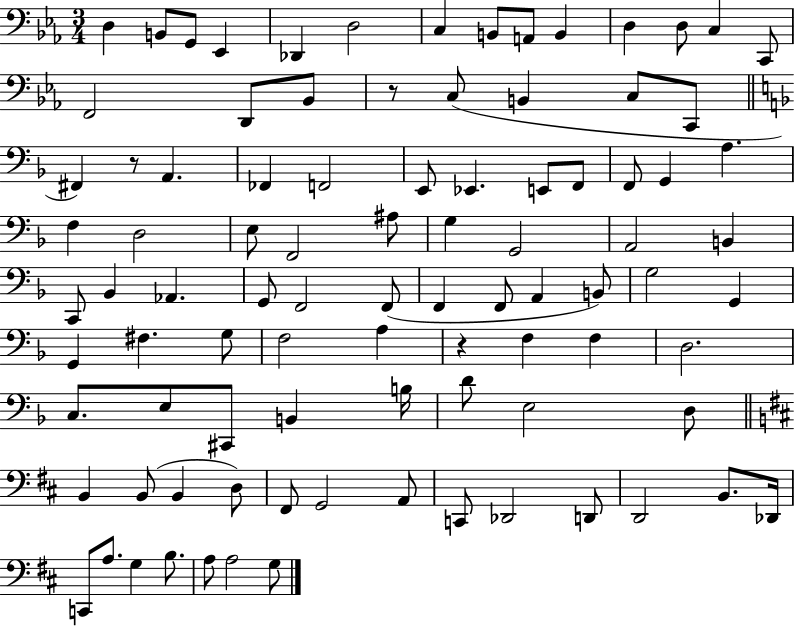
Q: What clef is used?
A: bass